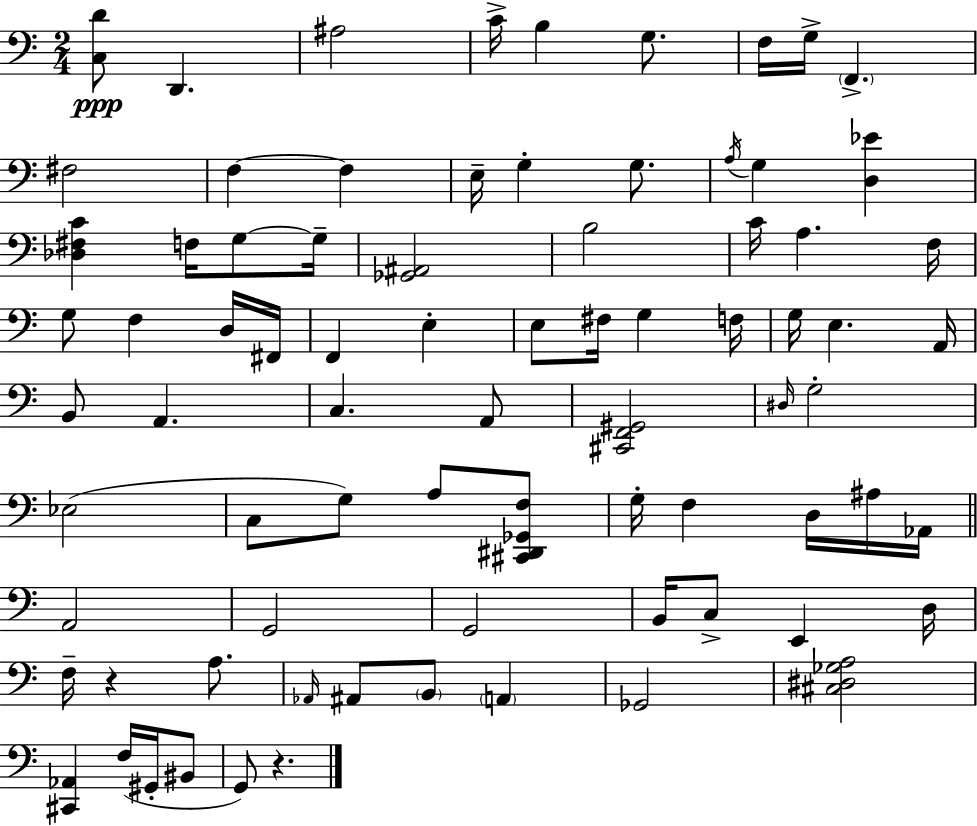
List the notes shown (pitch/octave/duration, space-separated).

[C3,D4]/e D2/q. A#3/h C4/s B3/q G3/e. F3/s G3/s F2/q. F#3/h F3/q F3/q E3/s G3/q G3/e. {A3/s} G3/q [D3,Eb4]/q [Db3,F#3,C4]/q F3/s G3/e G3/s [Gb2,A#2]/h B3/h C4/s A3/q. F3/s G3/e F3/q D3/s F#2/s F2/q E3/q E3/e F#3/s G3/q F3/s G3/s E3/q. A2/s B2/e A2/q. C3/q. A2/e [C#2,F2,G#2]/h {D#3/s} G3/h Eb3/h C3/e G3/e A3/e [C#2,D#2,Gb2,F3]/e G3/s F3/q D3/s A#3/s Ab2/s A2/h G2/h G2/h B2/s C3/e E2/q D3/s F3/s R/q A3/e. {Ab2/s} A#2/e B2/e A2/q Gb2/h [C#3,D#3,Gb3,A3]/h [C#2,Ab2]/q F3/s G#2/s B#2/e G2/e R/q.